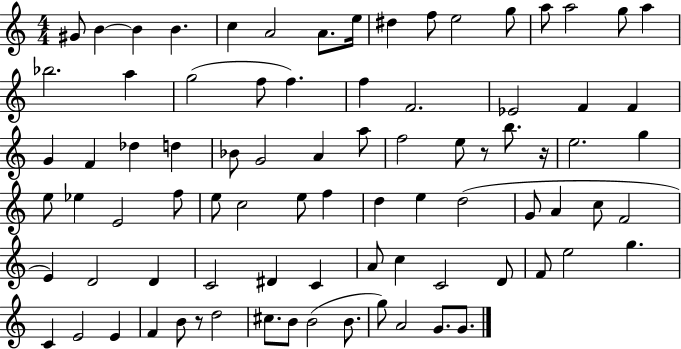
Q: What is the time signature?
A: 4/4